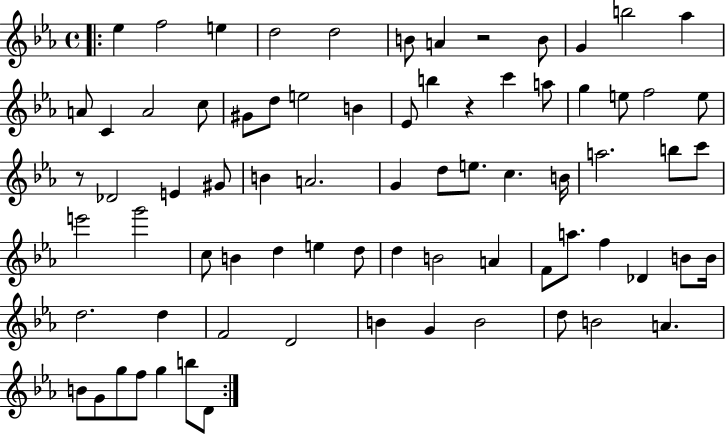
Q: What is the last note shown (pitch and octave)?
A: D4